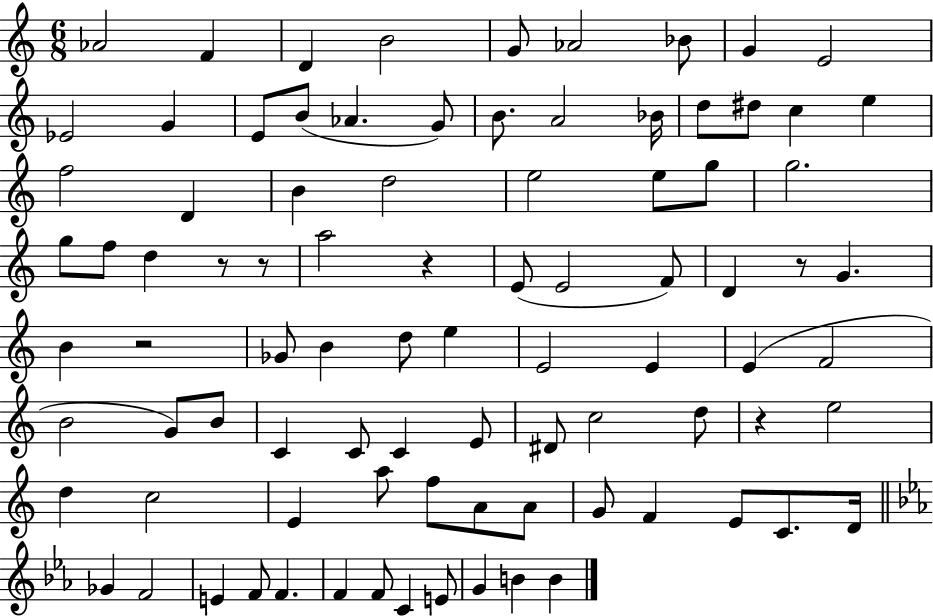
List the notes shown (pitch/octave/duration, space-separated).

Ab4/h F4/q D4/q B4/h G4/e Ab4/h Bb4/e G4/q E4/h Eb4/h G4/q E4/e B4/e Ab4/q. G4/e B4/e. A4/h Bb4/s D5/e D#5/e C5/q E5/q F5/h D4/q B4/q D5/h E5/h E5/e G5/e G5/h. G5/e F5/e D5/q R/e R/e A5/h R/q E4/e E4/h F4/e D4/q R/e G4/q. B4/q R/h Gb4/e B4/q D5/e E5/q E4/h E4/q E4/q F4/h B4/h G4/e B4/e C4/q C4/e C4/q E4/e D#4/e C5/h D5/e R/q E5/h D5/q C5/h E4/q A5/e F5/e A4/e A4/e G4/e F4/q E4/e C4/e. D4/s Gb4/q F4/h E4/q F4/e F4/q. F4/q F4/e C4/q E4/e G4/q B4/q B4/q